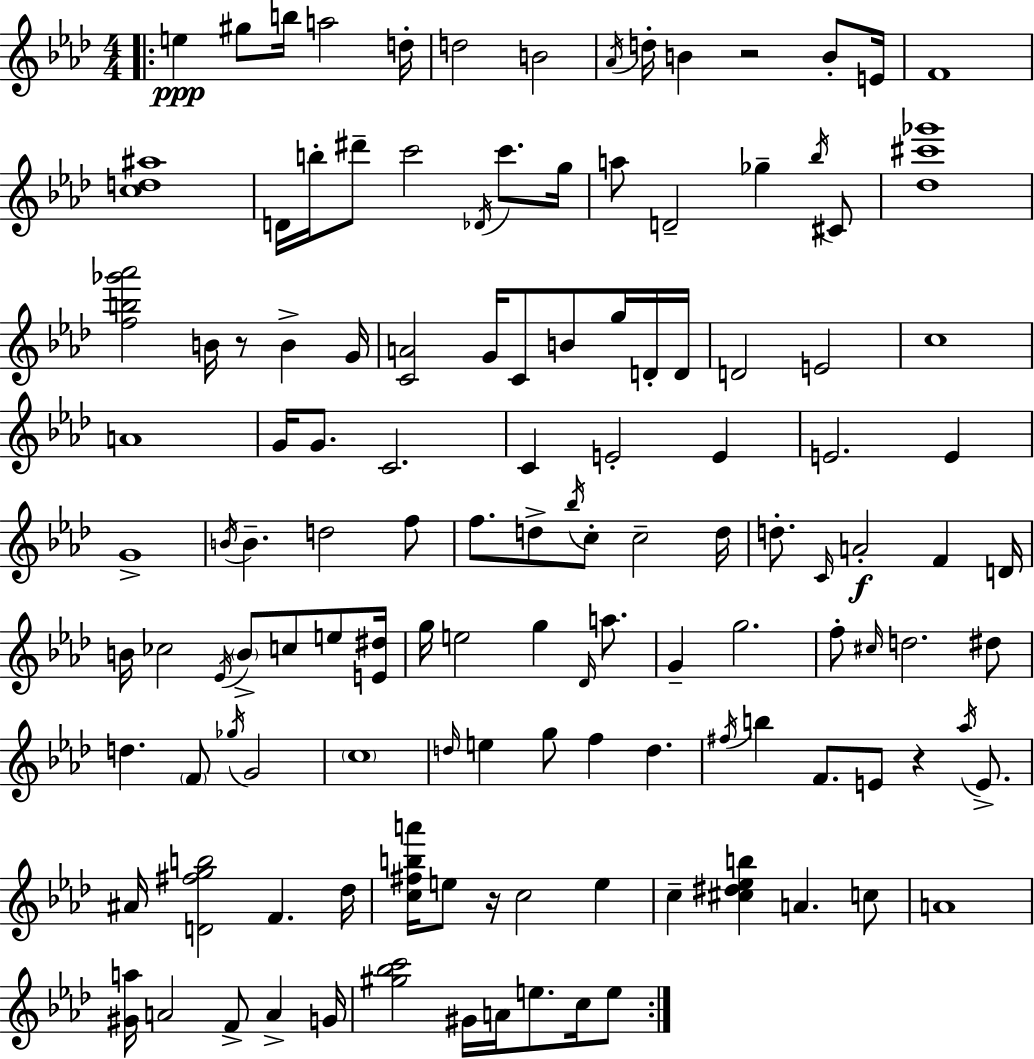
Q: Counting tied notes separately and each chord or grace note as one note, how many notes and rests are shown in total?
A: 128